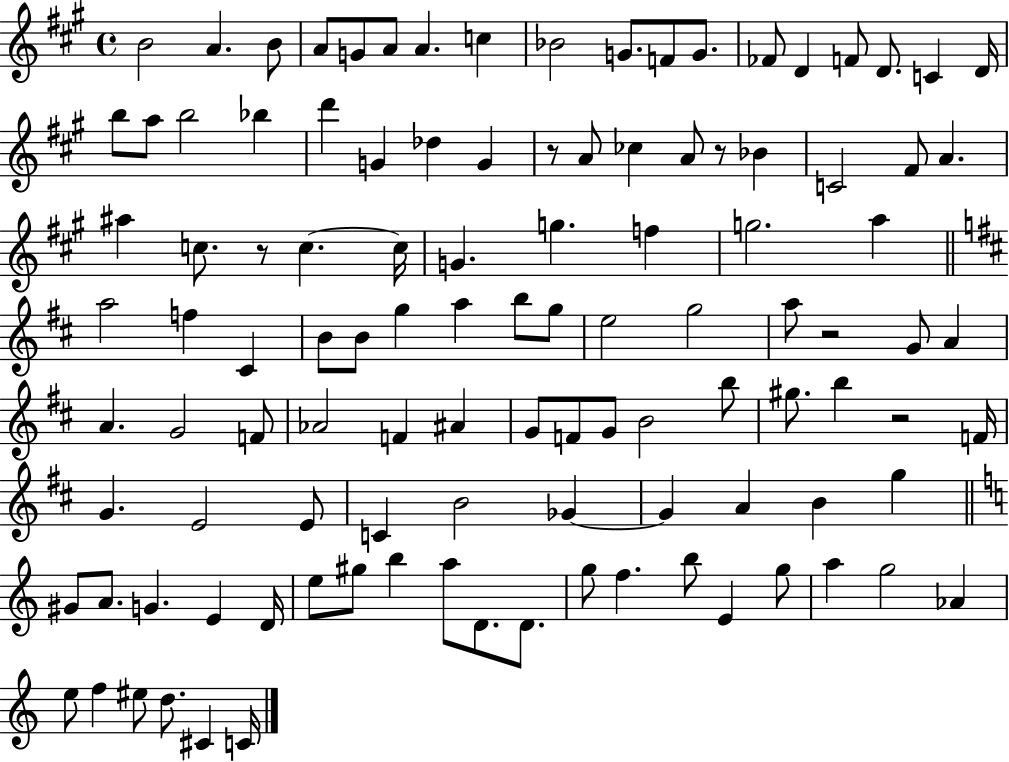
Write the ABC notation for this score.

X:1
T:
M:C
L:1/8
K:A
B4 A3 B | A =G A A3 =c2 | _B4 =G3/2 =F =G3/2 | _F D2 =F D3/2 =C2 D/2 |
b a b4 _b2 | d'2 =G2 _d2 =G2 | z A _c2 A z _B2 | =C4 F A3 |
^a2 =c3/2 z =c3- =c/2 | =G3 =g3 =f2 | =g6 a2 ||
K:D
a4 =f2 C2 | B B g2 a2 b g | e4 g4 | a z4 G A2 |
A3 G4 =F | _A4 =F2 ^A2 | G =F G B4 b | ^g3/2 b2 z4 =F/2 |
G3 E4 E | =C2 B4 _G2- | _G2 A2 B2 =g2 ||
K:C
^G A3/2 =G3 E2 D/2 | e ^g b2 a D3/2 D3/2 | g f3 b E2 g | a2 g4 _A2 |
e f2 ^e d3/2 ^C2 =C/2 |]